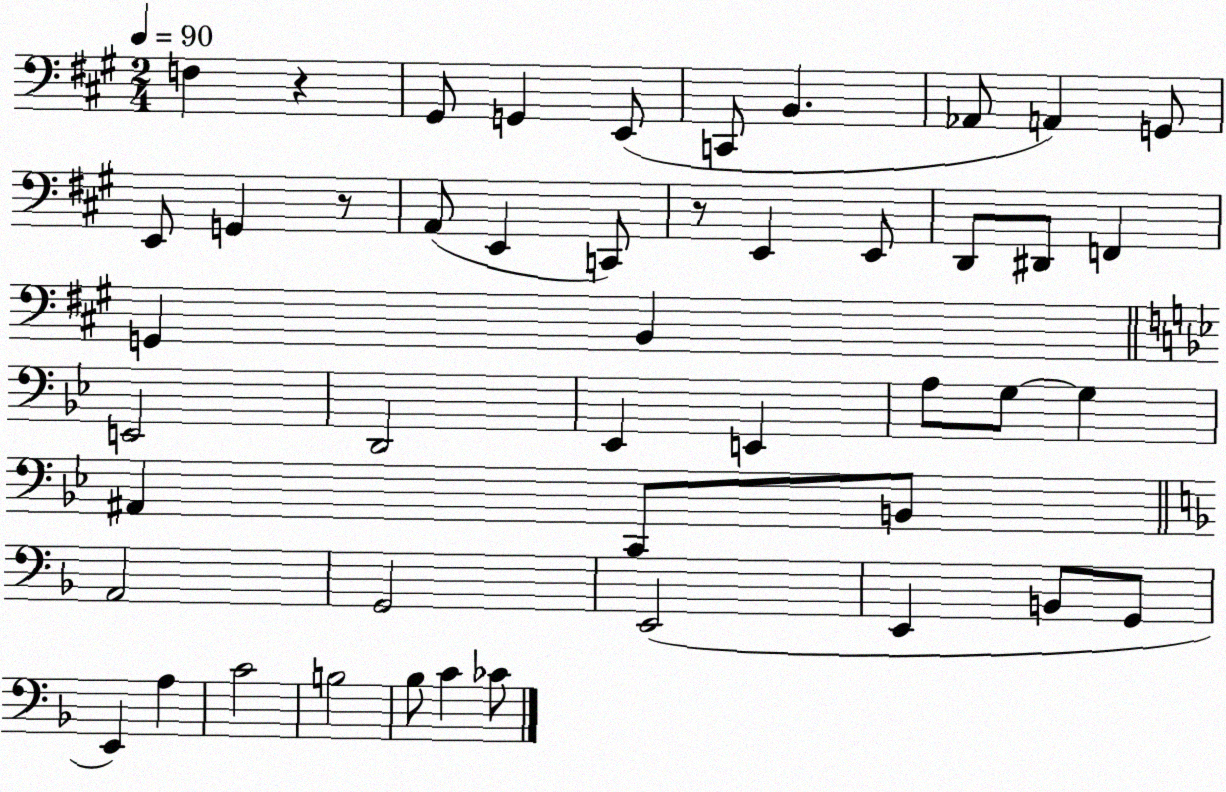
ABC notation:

X:1
T:
M:2/4
L:1/8
Q:1/4=90
K:A clef=bass
=F,2 z2 | G,, =G,,2 (E,, | =C,, B,,3 | _A,, =A,,2) =G,, |
E,, =G,,2 z | (A,, E,,2 =C,,) | z E,,2 E,, | D,, ^D,, =F,,2 |
=G,,2 B,,2 ||
K:Gm clef=bass
=E,,4 | D,,4 | E,,2 =E,,2 | A, G,- G,2 |
^A,,2 C,, =B,, ||
K:F clef=bass
A,,4 | G,,4 | (E,,4 | E,,2 =B,, G,, |
E,,2) A,2 | C4 | =B,4 | B, C2 _C |]